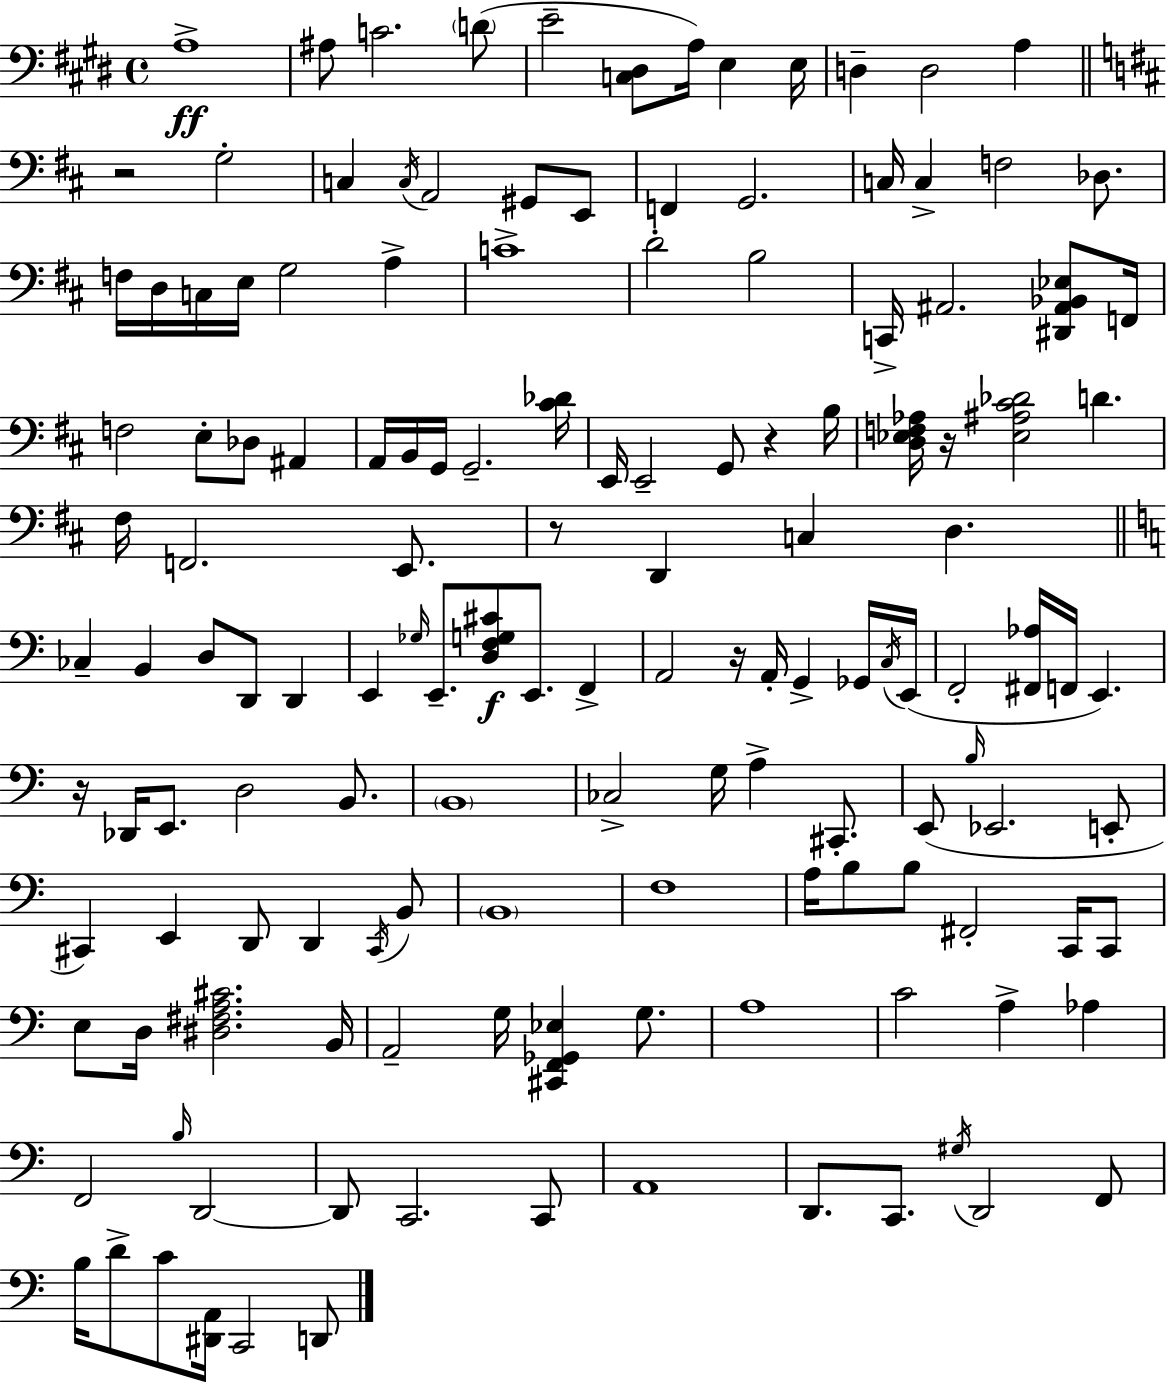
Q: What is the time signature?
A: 4/4